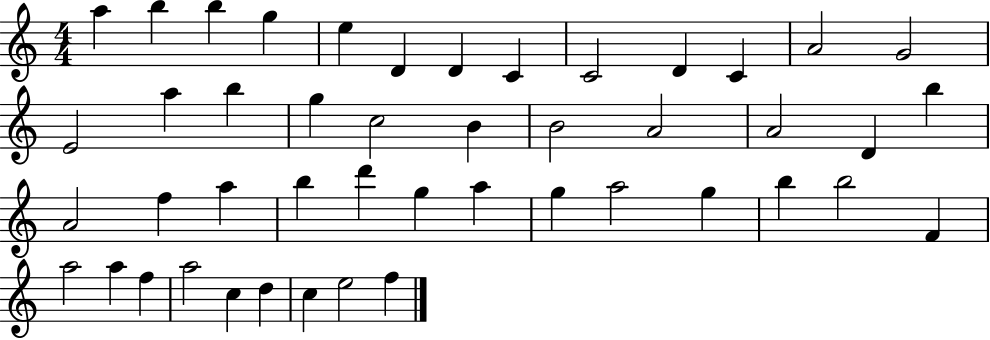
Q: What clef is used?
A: treble